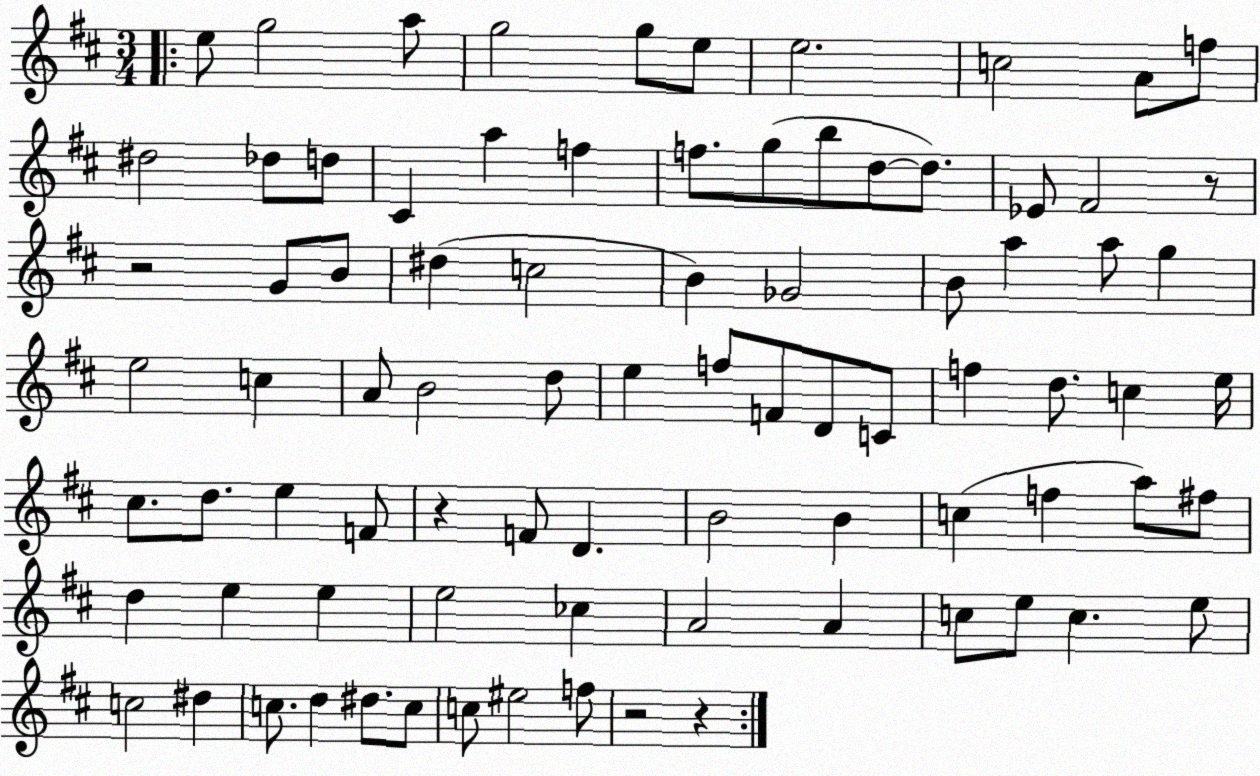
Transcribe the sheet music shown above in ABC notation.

X:1
T:
M:3/4
L:1/8
K:D
|: e g4 a | g4 g e | e6 | =c4 A =f |
^d4 _d =d | C2 a2 =f2 | =f3/2 (g b d- d3/2) | _E F4 z |
z4 G B | (^d2 =c4 | B2) _G4 | B a2 a g2 |
e4 =c2 | A B4 d | e2 =f =F D =C | =f2 d3/2 =c2 e/2 |
c3/2 d3/2 e2 =F | z2 =F D3 | B4 B2 | (=c2 =f2 a) ^f |
d2 e2 e2 | e4 _c2 | A4 A2 | =c e =c3 e |
=c4 ^d2 | =c3/2 d2 ^d3/2 =c | =c ^e4 =f | z4 z2 :|